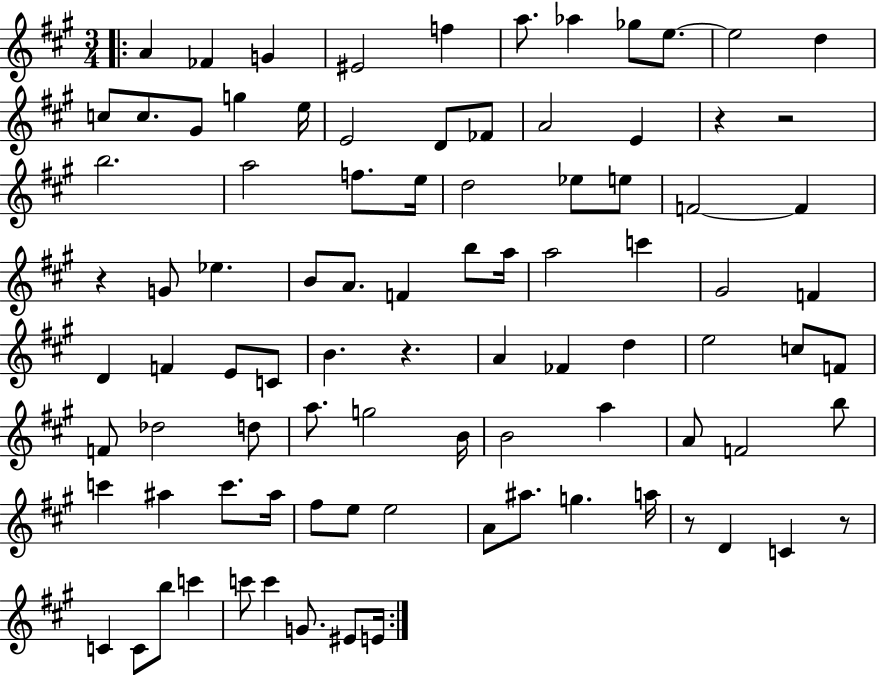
{
  \clef treble
  \numericTimeSignature
  \time 3/4
  \key a \major
  \repeat volta 2 { \bar ".|:" a'4 fes'4 g'4 | eis'2 f''4 | a''8. aes''4 ges''8 e''8.~ | e''2 d''4 | \break c''8 c''8. gis'8 g''4 e''16 | e'2 d'8 fes'8 | a'2 e'4 | r4 r2 | \break b''2. | a''2 f''8. e''16 | d''2 ees''8 e''8 | f'2~ f'4 | \break r4 g'8 ees''4. | b'8 a'8. f'4 b''8 a''16 | a''2 c'''4 | gis'2 f'4 | \break d'4 f'4 e'8 c'8 | b'4. r4. | a'4 fes'4 d''4 | e''2 c''8 f'8 | \break f'8 des''2 d''8 | a''8. g''2 b'16 | b'2 a''4 | a'8 f'2 b''8 | \break c'''4 ais''4 c'''8. ais''16 | fis''8 e''8 e''2 | a'8 ais''8. g''4. a''16 | r8 d'4 c'4 r8 | \break c'4 c'8 b''8 c'''4 | c'''8 c'''4 g'8. eis'8 e'16 | }
}